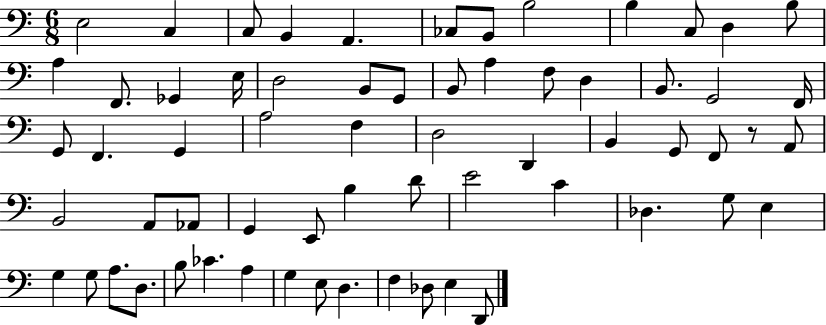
E3/h C3/q C3/e B2/q A2/q. Cb3/e B2/e B3/h B3/q C3/e D3/q B3/e A3/q F2/e. Gb2/q E3/s D3/h B2/e G2/e B2/e A3/q F3/e D3/q B2/e. G2/h F2/s G2/e F2/q. G2/q A3/h F3/q D3/h D2/q B2/q G2/e F2/e R/e A2/e B2/h A2/e Ab2/e G2/q E2/e B3/q D4/e E4/h C4/q Db3/q. G3/e E3/q G3/q G3/e A3/e. D3/e. B3/e Cb4/q. A3/q G3/q E3/e D3/q. F3/q Db3/e E3/q D2/e